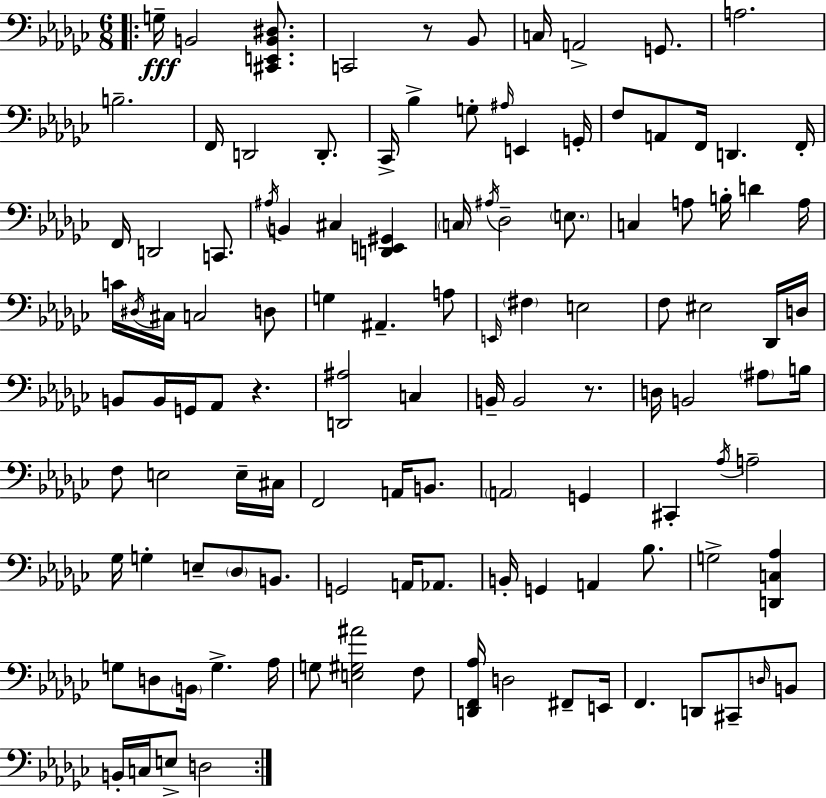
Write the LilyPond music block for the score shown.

{
  \clef bass
  \numericTimeSignature
  \time 6/8
  \key ees \minor
  \repeat volta 2 { \bar ".|:" g16--\fff b,2 <cis, e, b, dis>8. | c,2 r8 bes,8 | c16 a,2-> g,8. | a2. | \break b2.-- | f,16 d,2 d,8.-. | ces,16-> bes4-> g8-. \grace { ais16 } e,4 g,16-. | f8 a,8 f,16 d,4. f,16-. | \break f,16 d,2 c,8. | \acciaccatura { ais16 } b,4 cis4 <d, e, gis,>4 | \parenthesize c16 \acciaccatura { ais16 } des2-- \parenthesize e8. | c4 a8 b16-. d'4 a16 | \break c'16 \acciaccatura { dis16 } cis16 c2 d8 | g4 ais,4.-- a8 | \grace { e,16 } \parenthesize fis4 e2 | f8 eis2 des,16 d16 | \break b,8 b,16 g,16 aes,8 r4. | <d, ais>2 c4 | b,16-- b,2 r8. | d16 b,2 \parenthesize ais8 b16 | \break f8 e2 e16-- cis16 | f,2 a,16 b,8. | \parenthesize a,2 g,4 | cis,4-. \acciaccatura { aes16 } a2-- | \break ges16 g4-. e8-- \parenthesize des8 b,8. | g,2 a,16 aes,8. | b,16-. g,4 a,4 bes8. | g2-> <d, c aes>4 | \break g8 d8 \parenthesize b,16 g4.-> aes16 | g8 <e gis ais'>2 f8 | <d, f, aes>16 d2 fis,8-- e,16 | f,4. d,8 cis,8-- \grace { d16 } b,8 | \break b,16-. c16 e8-> d2 | }
}